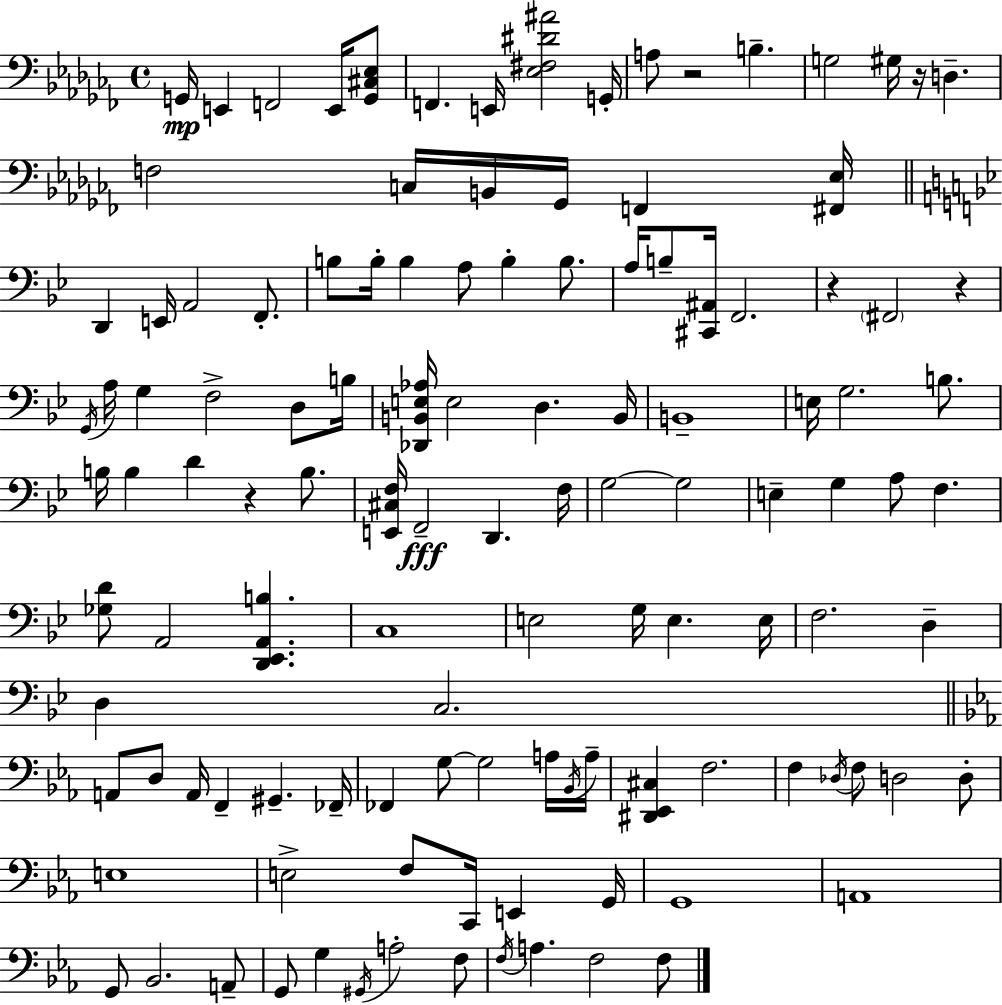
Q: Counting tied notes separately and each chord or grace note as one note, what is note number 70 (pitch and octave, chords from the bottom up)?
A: E3